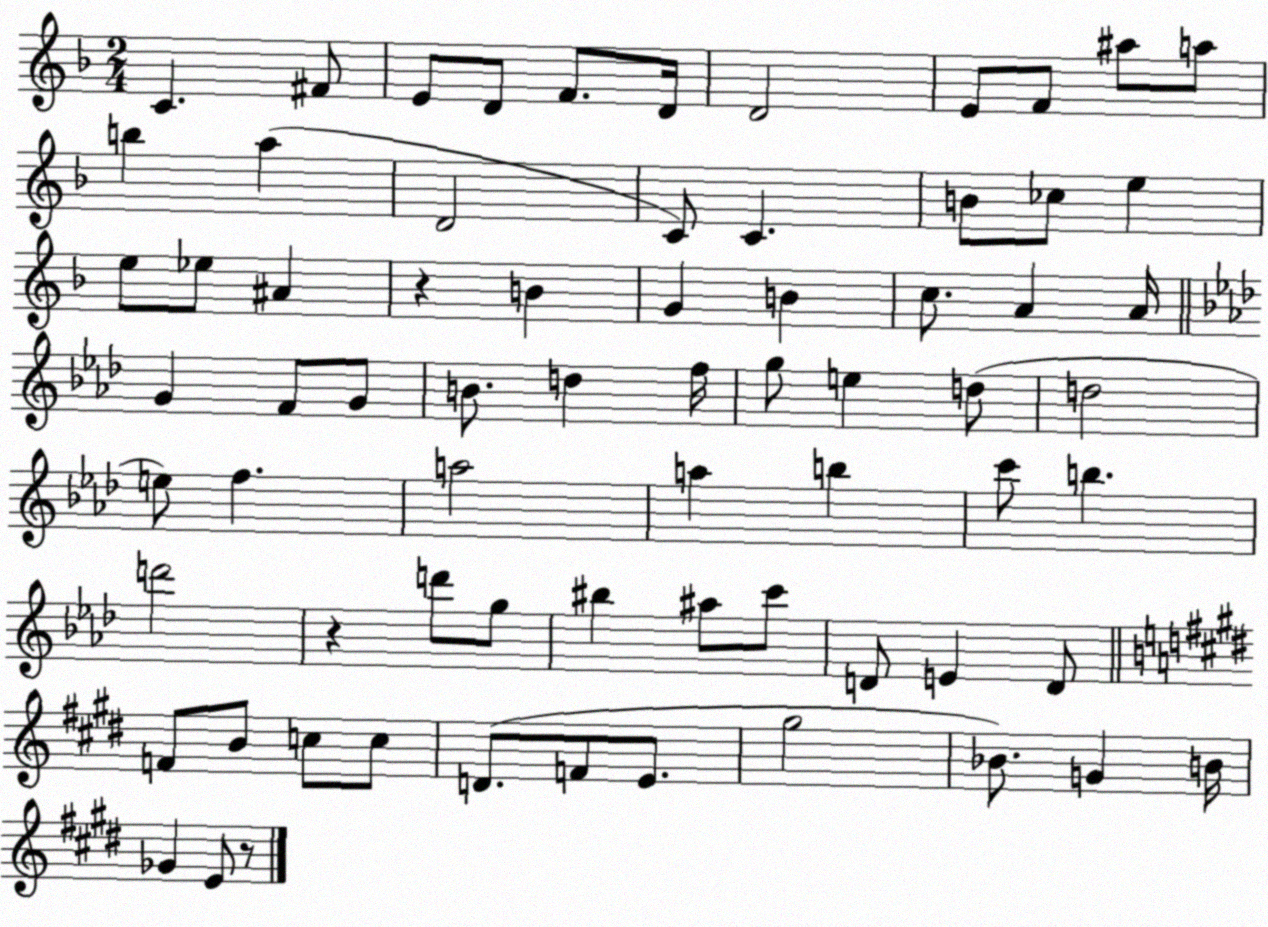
X:1
T:
M:2/4
L:1/8
K:F
C3 ^F | E D F3/2 D/2 | D4 | E F ^a =a |
=b2 (a2 | D4 | C) C3 | =B _c e2 |
e _e ^A2 | z2 =B2 | G2 =B2 | c3/2 A2 A/2 ||
K:Fm
G2 F G | =B3/2 =d2 f/2 | g =e2 (=d | =d4 |
=e) f3 | =a4 | =a2 =b2 | c' =b3 |
=d'4 | z2 =d' g | ^b2 ^a c' | =D =E2 =D ||
K:E
=F B =c =c | (=D3/2 =F E3/2 | g4 | _B3/2) =G2 =B/2 |
_G2 E z |]